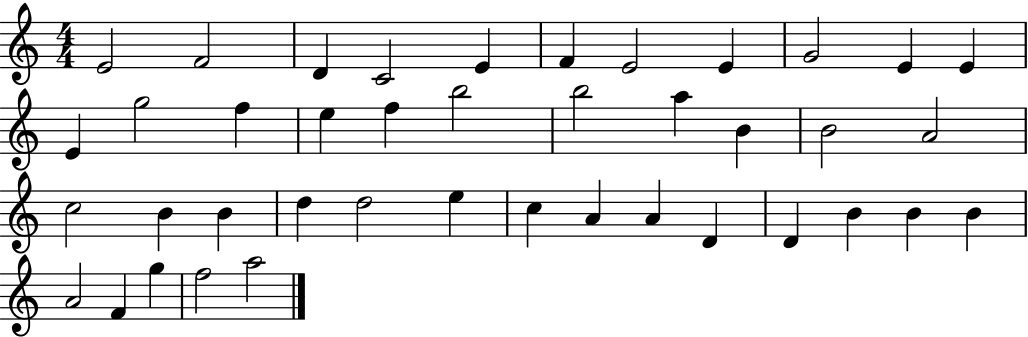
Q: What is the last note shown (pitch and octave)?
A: A5